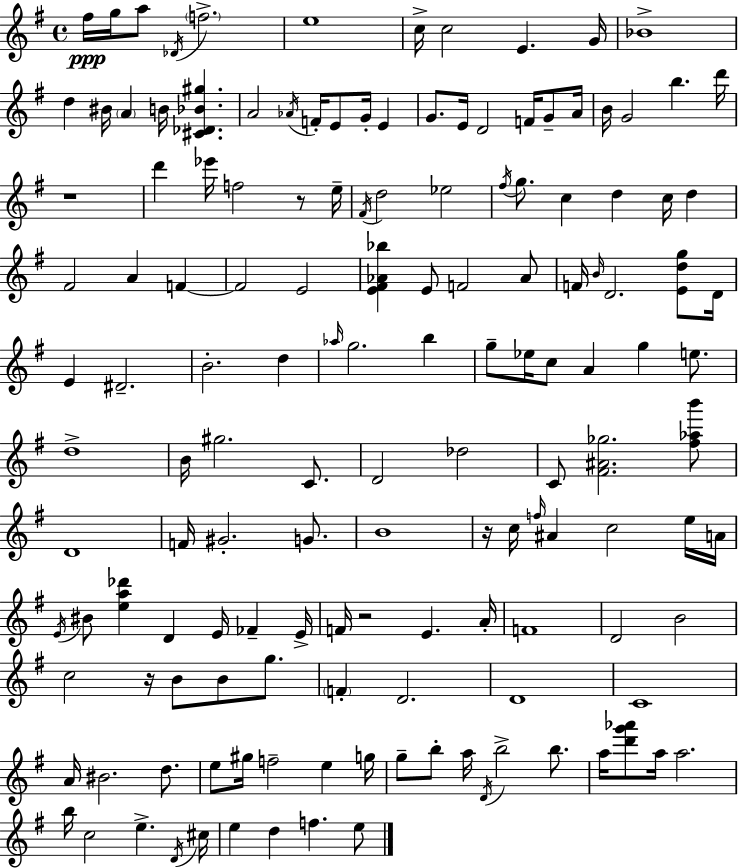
F#5/s G5/s A5/e {Db4/s} F5/h. E5/w C5/s C5/h E4/q. G4/s Bb4/w D5/q B#4/s A4/q B4/s [C#4,Db4,Bb4,G#5]/q. A4/h {Ab4/s} F4/s E4/e G4/s E4/q G4/e. E4/s D4/h F4/s G4/e A4/s B4/s G4/h B5/q. D6/s R/w D6/q Eb6/s F5/h R/e E5/s {F#4/s} D5/h Eb5/h {F#5/s} G5/e. C5/q D5/q C5/s D5/q F#4/h A4/q F4/q F4/h E4/h [E4,F#4,Ab4,Bb5]/q E4/e F4/h Ab4/e F4/s {B4/s} D4/h. [E4,D5,G5]/e D4/s E4/q D#4/h. B4/h. D5/q {Ab5/s} G5/h. B5/q G5/e Eb5/s C5/e A4/q G5/q E5/e. D5/w B4/s G#5/h. C4/e. D4/h Db5/h C4/e [F#4,A#4,Gb5]/h. [F#5,Ab5,B6]/e D4/w F4/s G#4/h. G4/e. B4/w R/s C5/s {F5/s} A#4/q C5/h E5/s A4/s {E4/s} B#4/e [E5,A5,Db6]/q D4/q E4/s Fb4/q E4/s F4/s R/h E4/q. A4/s F4/w D4/h B4/h C5/h R/s B4/e B4/e G5/e. F4/q D4/h. D4/w C4/w A4/s B#4/h. D5/e. E5/e G#5/s F5/h E5/q G5/s G5/e B5/e A5/s {D4/s} B5/h B5/e. A5/s [D6,G6,Ab6]/e A5/s A5/h. B5/s C5/h E5/q. {D4/s} C#5/s E5/q D5/q F5/q. E5/e